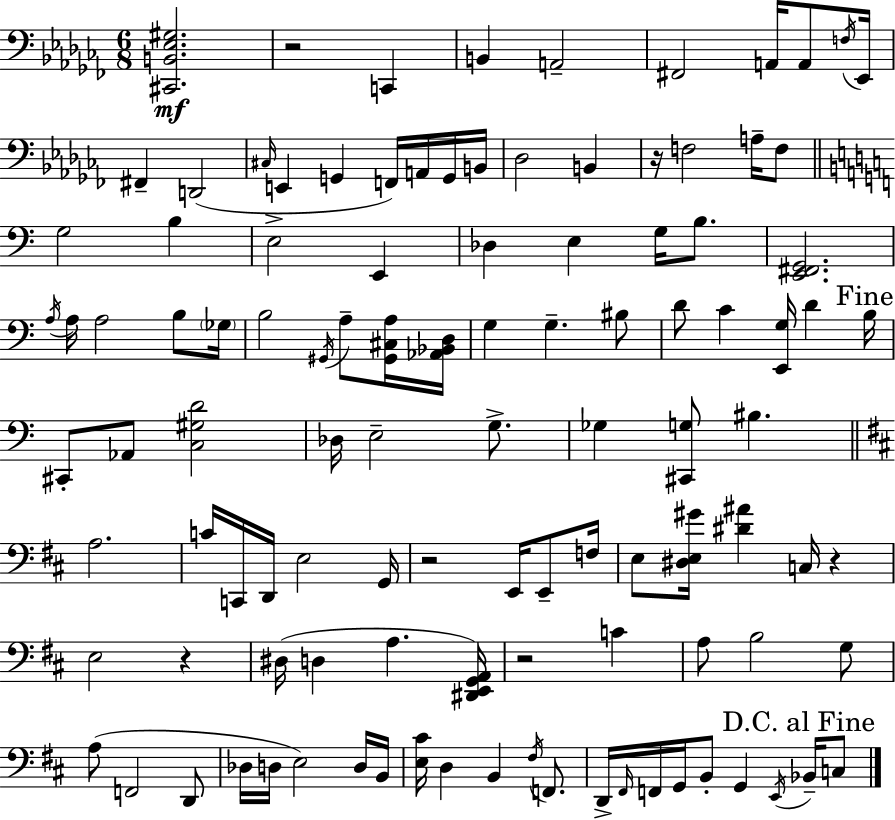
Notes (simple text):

[C#2,B2,Eb3,G#3]/h. R/h C2/q B2/q A2/h F#2/h A2/s A2/e {F3/s} Eb2/s F#2/q D2/h {C#3/s} E2/q G2/q F2/s A2/s G2/s B2/s Db3/h B2/q R/s F3/h A3/s F3/e G3/h B3/q E3/h E2/q Db3/q E3/q G3/s B3/e. [E2,F#2,G2]/h. {A3/s} A3/s A3/h B3/e Gb3/s B3/h {G#2/s} A3/e [G#2,C#3,A3]/s [Ab2,Bb2,D3]/s G3/q G3/q. B#3/e D4/e C4/q [E2,G3]/s D4/q B3/s C#2/e Ab2/e [C3,G#3,D4]/h Db3/s E3/h G3/e. Gb3/q [C#2,G3]/e B#3/q. A3/h. C4/s C2/s D2/s E3/h G2/s R/h E2/s E2/e F3/s E3/e [D#3,E3,G#4]/s [D#4,A#4]/q C3/s R/q E3/h R/q D#3/s D3/q A3/q. [D#2,E2,G2,A2]/s R/h C4/q A3/e B3/h G3/e A3/e F2/h D2/e Db3/s D3/s E3/h D3/s B2/s [E3,C#4]/s D3/q B2/q {F#3/s} F2/e. D2/s {F#2/s} F2/s G2/s B2/e G2/q {E2/s} Bb2/s C3/e